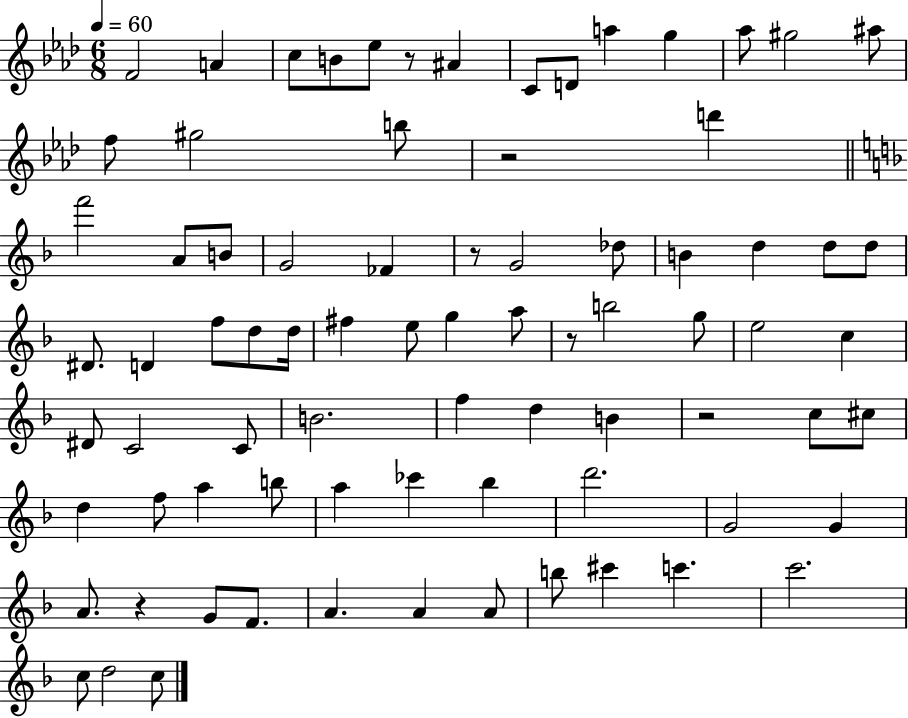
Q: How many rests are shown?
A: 6